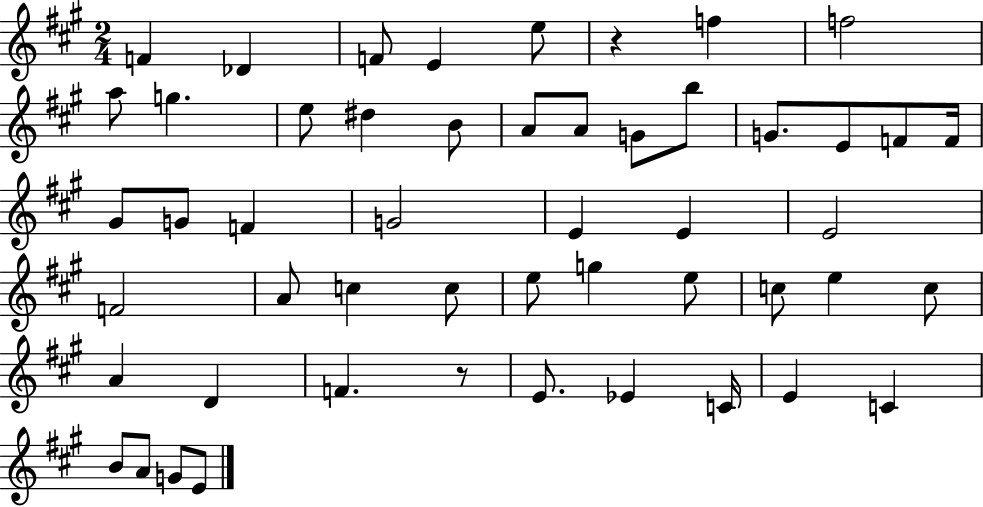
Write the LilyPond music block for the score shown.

{
  \clef treble
  \numericTimeSignature
  \time 2/4
  \key a \major
  f'4 des'4 | f'8 e'4 e''8 | r4 f''4 | f''2 | \break a''8 g''4. | e''8 dis''4 b'8 | a'8 a'8 g'8 b''8 | g'8. e'8 f'8 f'16 | \break gis'8 g'8 f'4 | g'2 | e'4 e'4 | e'2 | \break f'2 | a'8 c''4 c''8 | e''8 g''4 e''8 | c''8 e''4 c''8 | \break a'4 d'4 | f'4. r8 | e'8. ees'4 c'16 | e'4 c'4 | \break b'8 a'8 g'8 e'8 | \bar "|."
}